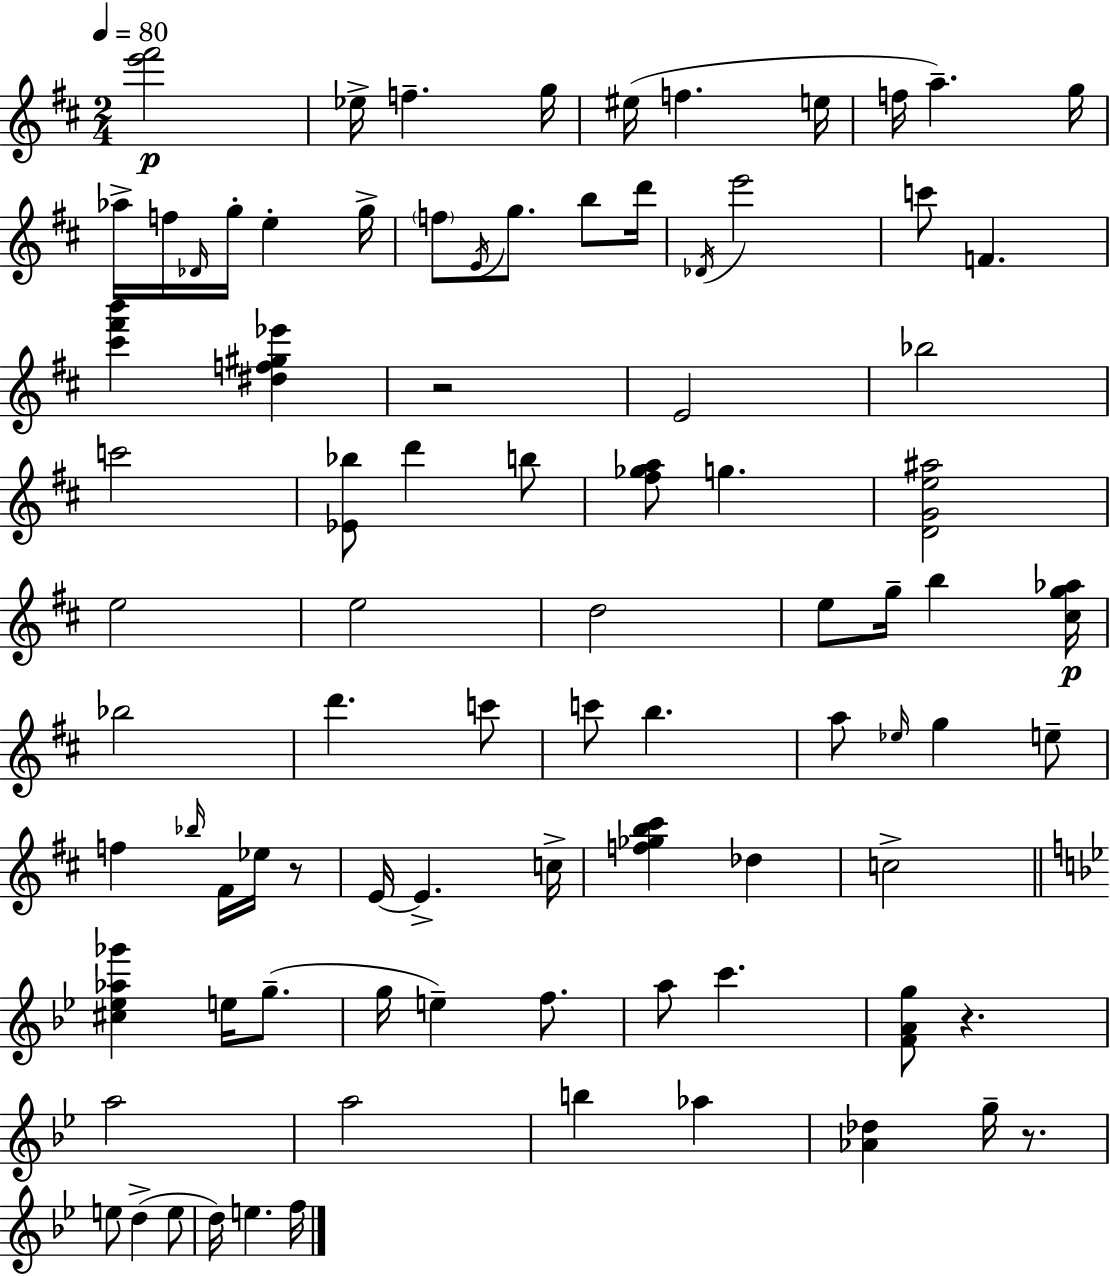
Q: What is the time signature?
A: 2/4